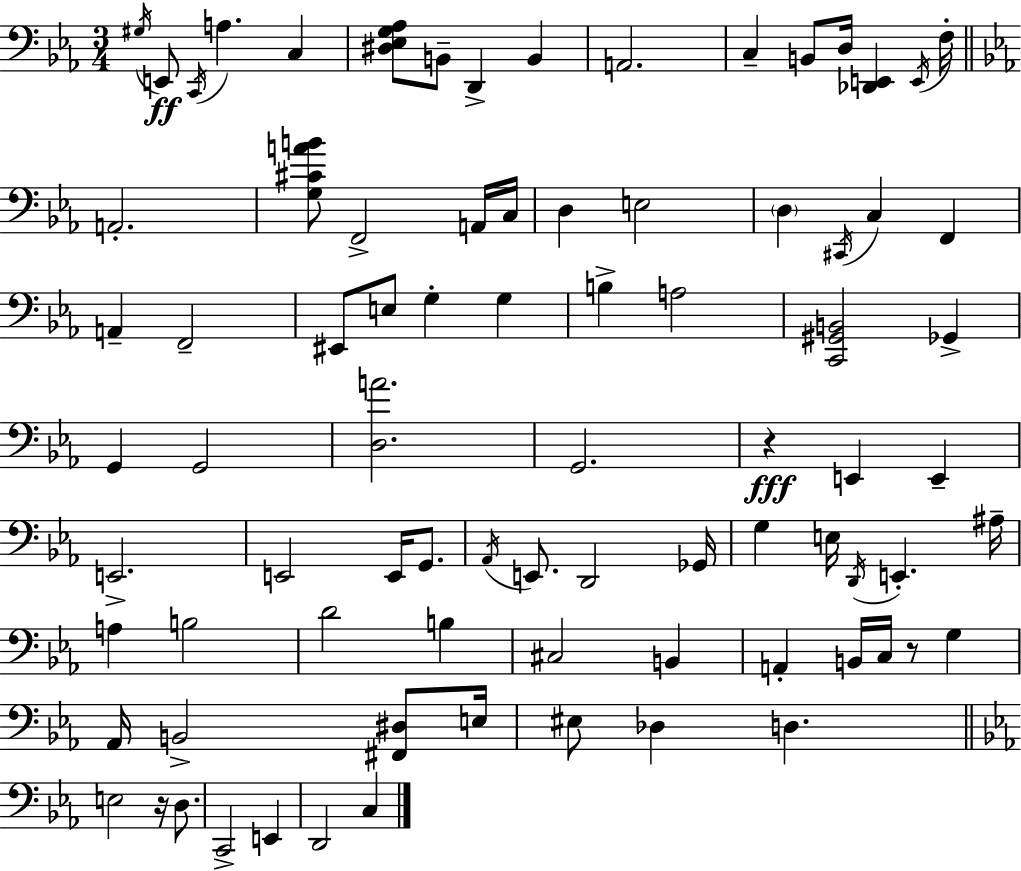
{
  \clef bass
  \numericTimeSignature
  \time 3/4
  \key c \minor
  \acciaccatura { gis16 }\ff e,8 \acciaccatura { c,16 } a4. c4 | <dis ees g aes>8 b,8-- d,4-> b,4 | a,2. | c4-- b,8 d16 <des, e,>4 \acciaccatura { e,16 } f16-. | \break \bar "||" \break \key ees \major a,2.-. | <g cis' a' b'>8 f,2-> a,16 c16 | d4 e2 | \parenthesize d4 \acciaccatura { cis,16 } c4 f,4 | \break a,4-- f,2-- | eis,8 e8 g4-. g4 | b4-> a2 | <c, gis, b,>2 ges,4-> | \break g,4 g,2 | <d a'>2. | g,2. | r4\fff e,4 e,4-- | \break e,2.-> | e,2 e,16 g,8. | \acciaccatura { aes,16 } e,8. d,2 ges,16 | g4 e16 \acciaccatura { d,16 } e,4.-. ais16-- | \break a4 b2 | d'2 b4 | cis2 b,4 | a,4-. b,16 c16 r8 g4 | \break aes,16 b,2-> <fis, dis>8 e16 | eis8 des4 d4. | \bar "||" \break \key ees \major e2 r16 d8. | c,2-> e,4 | d,2 c4 | \bar "|."
}